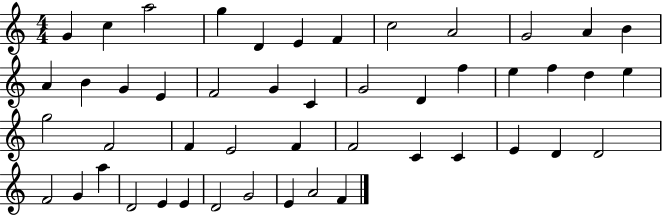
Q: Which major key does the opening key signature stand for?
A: C major